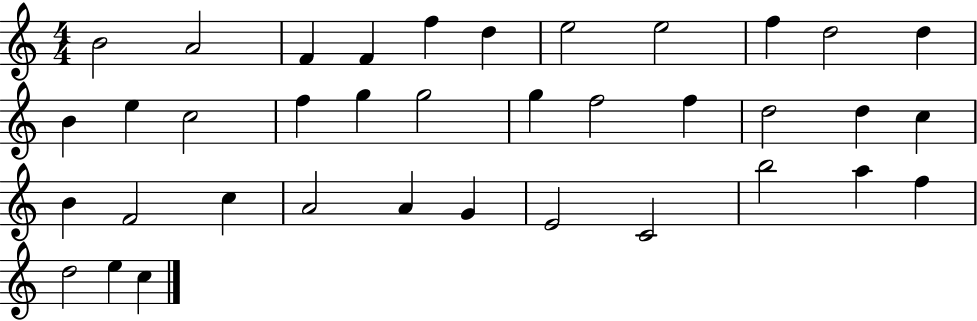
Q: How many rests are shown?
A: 0